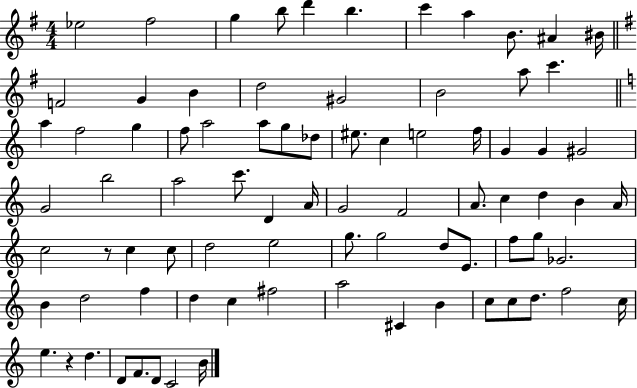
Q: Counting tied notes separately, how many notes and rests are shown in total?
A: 82